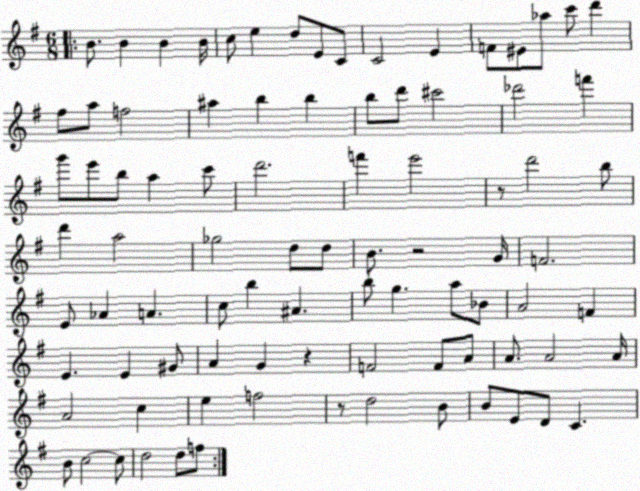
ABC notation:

X:1
T:
M:6/8
L:1/8
K:G
|: B3/2 B2 B2 B/2 | c e2 d E C | C4 E2 | =F ^E _a c' d'2 |
f a =f4 | ^a2 b2 b2 | b d' ^c'4 | _d'4 =f'2 |
g' e' b a2 c' | d'6 | =f'2 e'4 | z d'4 b |
d'2 a4 | _g4 d d | B3/2 z4 G/2 | =F6 |
E _A2 =A3 | c b2 ^A3 | b g3 a _B | A4 =F2 |
E3 E2 ^G | A2 G2 z2 | =F4 =F A | A3/2 A4 A/2 |
A4 c2 | e2 =f4 | z d4 B | B E D C3 |
B c4- c | d4 d =f :|